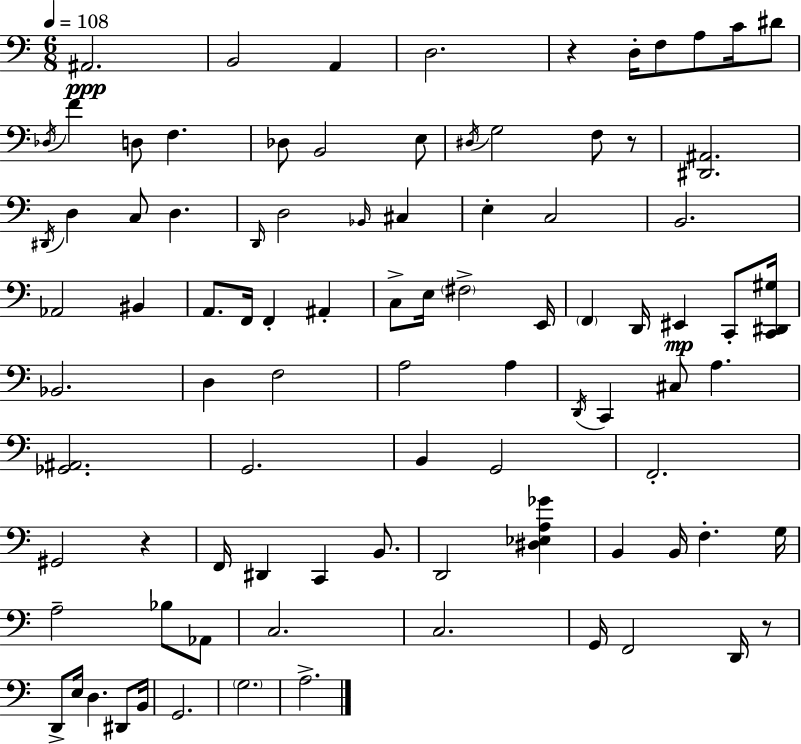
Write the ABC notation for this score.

X:1
T:
M:6/8
L:1/8
Q:1/4=108
K:Am clef=bass
!ppp!^A,,6 | B,,4 A,,2 | D,6 | z2 .D,/2 F, A, C/2 ^D |
{/_D,/2} F2 =D, F,3 | _D, B,,4 E, | {/^D,/2} G,4 F, z | [^D,,^A,,]6 |
{/^D,,/2} =D,2 C, =D,3 | {D,,/2} D,4 {_B,,/2} ^C,2 | .E,2 C,4 | B,,6 |
_A,,4 ^B,,2 | A,,3/2 F,,/2 .F,,2 .^A,,2 | !accent!C, E,/2 !accent!^F,4 E,,/2 | F,,2 D,,/2 !mp!^E,,2 .C,, [C,,^D,,^G,]/2 |
_B,,6 | D,2 F,4 | A,4 A,2 | {/D,,/2} C,,2 ^C, A,3 |
[_G,,^A,,]6 | G,,6 | B,,2 G,,4 | .F,,6 |
^G,,4 z2 | F,,/2 ^D,,2 C,,2 B,,3/2 | D,,4 [^D,_E,A,_G]2 | B,,2 B,,/2 .F,3 G,/2 |
!tenuto!A,4 _B, _A,, | C,6 | C,6 | G,,/2 F,,4 D,,/2 z |
!accent!D,, E,/2 D,3 ^D,, B,,/2 | G,,6 | G,6 | !accent!A,6 |]